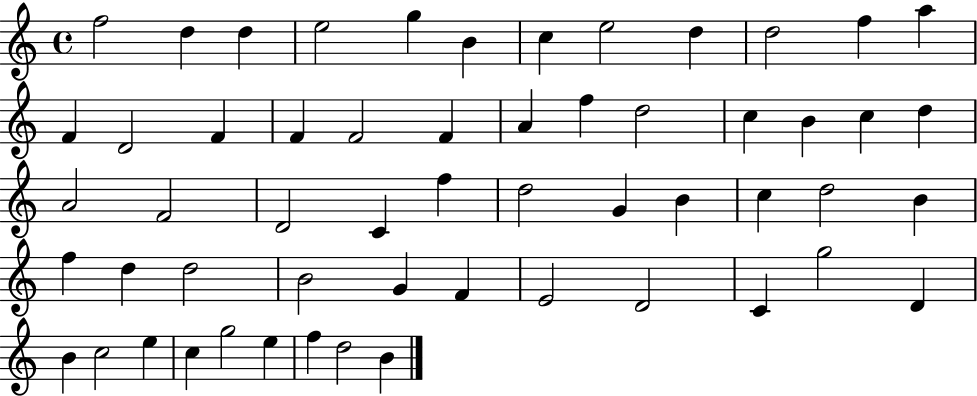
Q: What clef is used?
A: treble